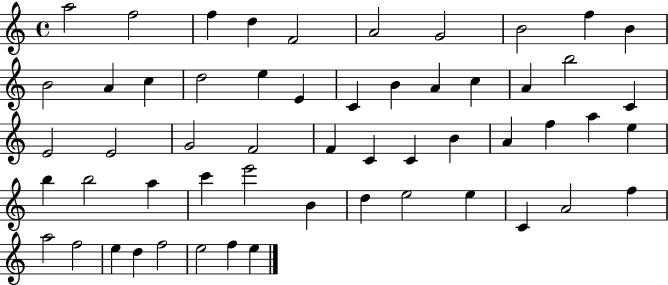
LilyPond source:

{
  \clef treble
  \time 4/4
  \defaultTimeSignature
  \key c \major
  a''2 f''2 | f''4 d''4 f'2 | a'2 g'2 | b'2 f''4 b'4 | \break b'2 a'4 c''4 | d''2 e''4 e'4 | c'4 b'4 a'4 c''4 | a'4 b''2 c'4 | \break e'2 e'2 | g'2 f'2 | f'4 c'4 c'4 b'4 | a'4 f''4 a''4 e''4 | \break b''4 b''2 a''4 | c'''4 e'''2 b'4 | d''4 e''2 e''4 | c'4 a'2 f''4 | \break a''2 f''2 | e''4 d''4 f''2 | e''2 f''4 e''4 | \bar "|."
}